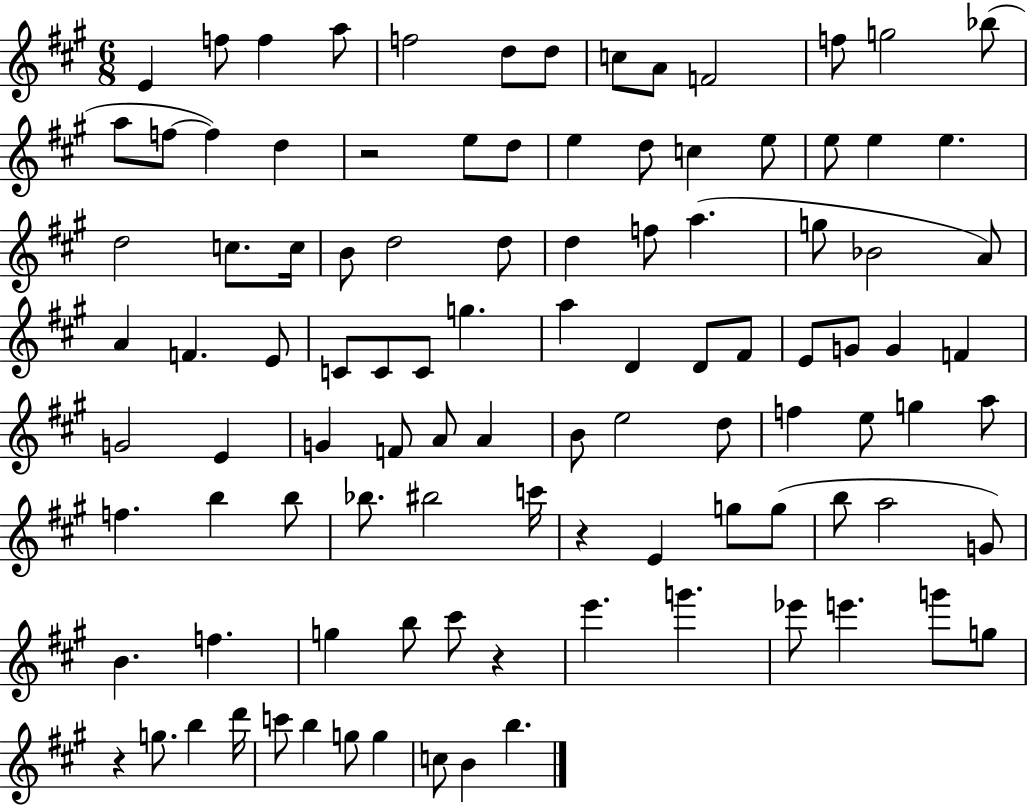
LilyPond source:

{
  \clef treble
  \numericTimeSignature
  \time 6/8
  \key a \major
  e'4 f''8 f''4 a''8 | f''2 d''8 d''8 | c''8 a'8 f'2 | f''8 g''2 bes''8( | \break a''8 f''8~ f''4) d''4 | r2 e''8 d''8 | e''4 d''8 c''4 e''8 | e''8 e''4 e''4. | \break d''2 c''8. c''16 | b'8 d''2 d''8 | d''4 f''8 a''4.( | g''8 bes'2 a'8) | \break a'4 f'4. e'8 | c'8 c'8 c'8 g''4. | a''4 d'4 d'8 fis'8 | e'8 g'8 g'4 f'4 | \break g'2 e'4 | g'4 f'8 a'8 a'4 | b'8 e''2 d''8 | f''4 e''8 g''4 a''8 | \break f''4. b''4 b''8 | bes''8. bis''2 c'''16 | r4 e'4 g''8 g''8( | b''8 a''2 g'8) | \break b'4. f''4. | g''4 b''8 cis'''8 r4 | e'''4. g'''4. | ees'''8 e'''4. g'''8 g''8 | \break r4 g''8. b''4 d'''16 | c'''8 b''4 g''8 g''4 | c''8 b'4 b''4. | \bar "|."
}